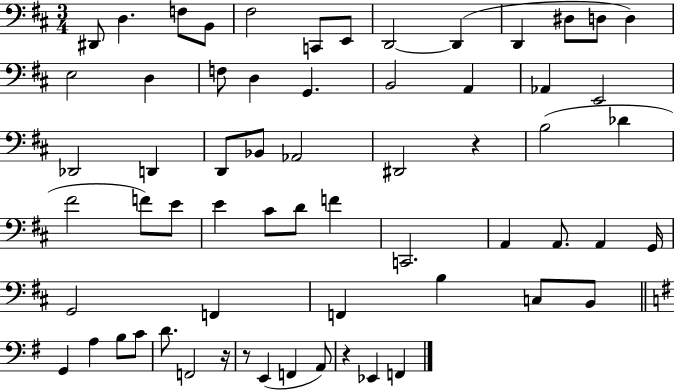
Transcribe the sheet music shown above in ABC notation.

X:1
T:
M:3/4
L:1/8
K:D clef=bass
^D,, =D,3 =F, B,, | F,4 =C,, E,, | D,,4- (D,,2 | D,,2 ^D, =D, =D,2) |
E,4 D,2 | =F, D,2 G,,3 | B,,4 A,,2 | _A,,2 E,,4 |
_D,,4 =D,,2 | D,, _B,, _A,,4 | ^D,,4 z2 | (B,4 _D2 |
F4 =F) E | E2 C D =F2 | =C,,6 | A,,2 A,,3/2 A,,2 G,,/2 |
G,,4 =F,,2 | =F,,2 B,2 =C, B,, ||
K:G clef=bass
G,,2 A,2 B, C | D3/2 =F,,4 z/2 | z (E,,2 =F,,2 A,,) | z2 _E,,2 =F,,2 |]